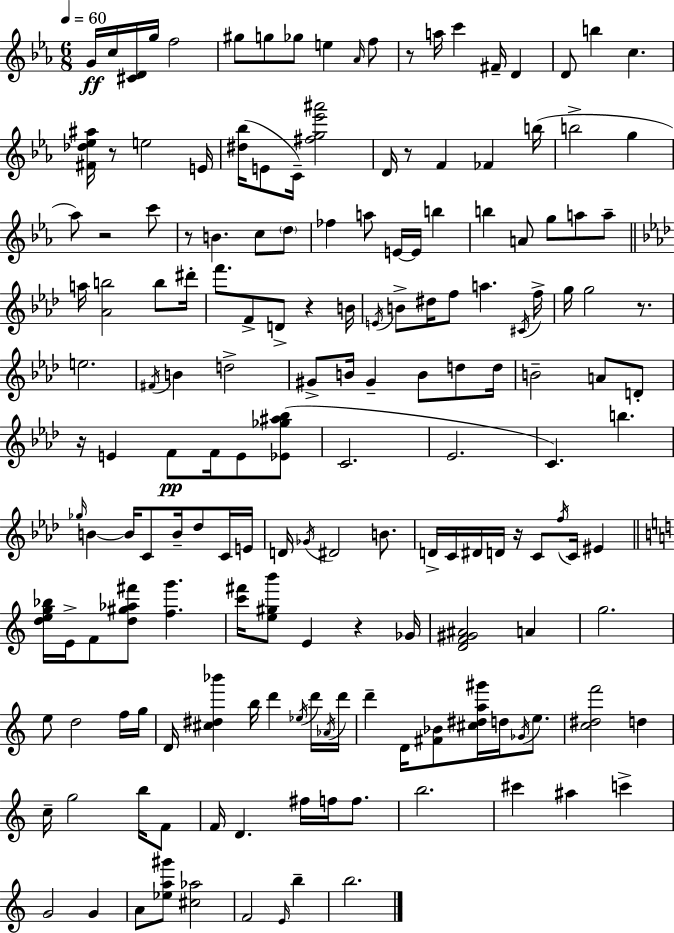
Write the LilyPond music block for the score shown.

{
  \clef treble
  \numericTimeSignature
  \time 6/8
  \key c \minor
  \tempo 4 = 60
  g'16\ff c''16 <cis' d'>16 g''16 f''2 | gis''8 g''8 ges''8 e''4 \grace { aes'16 } f''8 | r8 a''16 c'''4 fis'16-- d'4 | d'8 b''4 c''4. | \break <fis' des'' ees'' ais''>16 r8 e''2 e'16 | <dis'' bes''>16( e'8 c'16--) <fis'' g'' ees''' ais'''>2 | d'16 r8 f'4 fes'4 b''16( | b''2-> g''4 | \break aes''8) r2 c'''8 | r8 b'4. c''8 \parenthesize d''8 | fes''4 a''8 e'16~ e'16 b''4 | b''4 a'8 g''8 a''8 a''8-- | \break \bar "||" \break \key f \minor a''16 <aes' b''>2 b''8 dis'''16-. | f'''8. f'8-> d'8-> r4 b'16 | \acciaccatura { e'16 } b'8-> dis''16 f''8 a''4. \acciaccatura { cis'16 } f''16-> | g''16 g''2 r8. | \break e''2. | \acciaccatura { fis'16 } b'4 d''2-> | gis'8-> b'16 gis'4-- b'8 d''8 d''16 | b'2-- a'8 d'8-. | \break r16 e'4 f'8\pp f'16 e'8 <ees' ges'' ais'' bes''>8( | c'2. | ees'2. | c'4.) b''4. | \break \grace { ges''16 } b'4~ b'16 c'8 b'16-- des''8 c'16 e'16 | d'16 \acciaccatura { ges'16 } dis'2 b'8. | d'16-> c'16 dis'16 d'16 r16 c'8 \acciaccatura { f''16 } c'16 eis'4 | \bar "||" \break \key a \minor <d'' e'' g'' bes''>16 e'16-> f'8 <d'' gis'' aes'' fis'''>8 <f'' g'''>4. | <c''' fis'''>16 <e'' gis'' b'''>8 e'4 r4 ges'16 | <d' f' gis' ais'>2 a'4 | g''2. | \break e''8 d''2 f''16 g''16 | d'16 <cis'' dis'' bes'''>4 b''16 d'''4 \acciaccatura { ees''16 } d'''16 \acciaccatura { aes'16 } d'''16 | d'''4-- d'16 <fis' bes'>8 <cis'' dis'' a'' gis'''>16 d''16 \acciaccatura { ges'16 } e''8. | <c'' dis'' f'''>2 d''4 | \break c''16-- g''2 b''16 f'8 | f'16 d'4. fis''16 f''16 f''8. | b''2. | cis'''4 ais''4 c'''4-> | \break g'2 g'4 | a'8 <ees'' a'' gis'''>8 <cis'' aes''>2 | f'2 \grace { e'16 } b''4-- | b''2. | \break \bar "|."
}